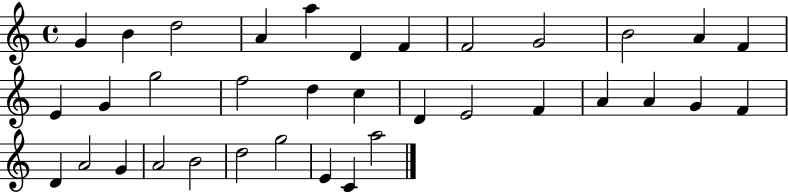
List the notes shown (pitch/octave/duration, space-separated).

G4/q B4/q D5/h A4/q A5/q D4/q F4/q F4/h G4/h B4/h A4/q F4/q E4/q G4/q G5/h F5/h D5/q C5/q D4/q E4/h F4/q A4/q A4/q G4/q F4/q D4/q A4/h G4/q A4/h B4/h D5/h G5/h E4/q C4/q A5/h